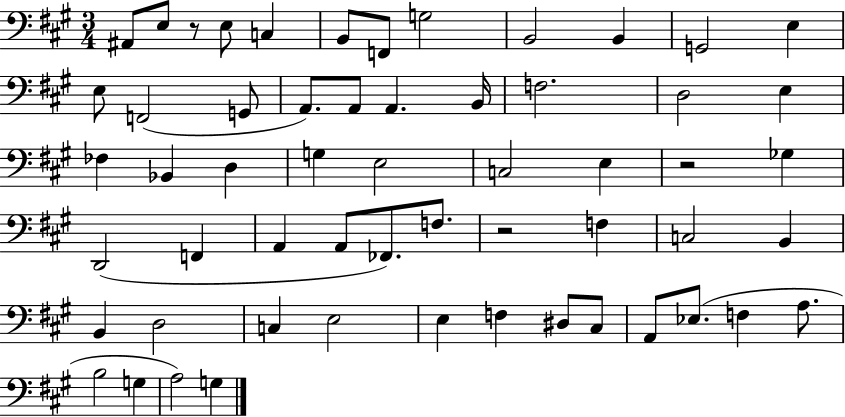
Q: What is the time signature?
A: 3/4